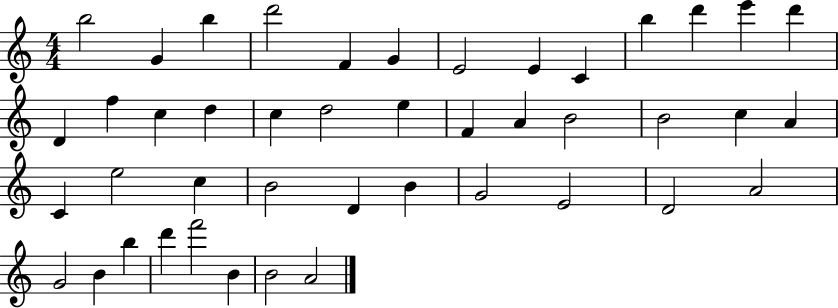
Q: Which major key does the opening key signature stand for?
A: C major